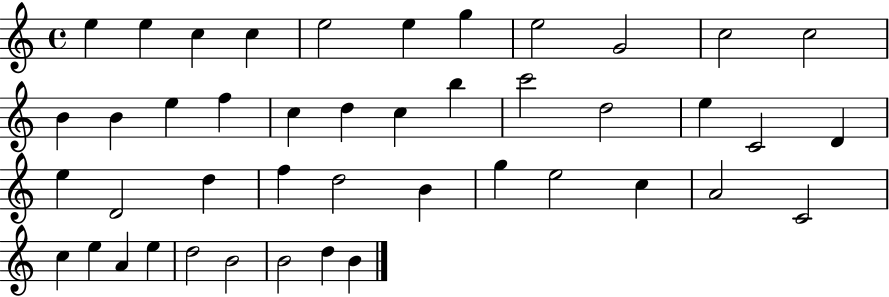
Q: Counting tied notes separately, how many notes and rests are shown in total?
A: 44